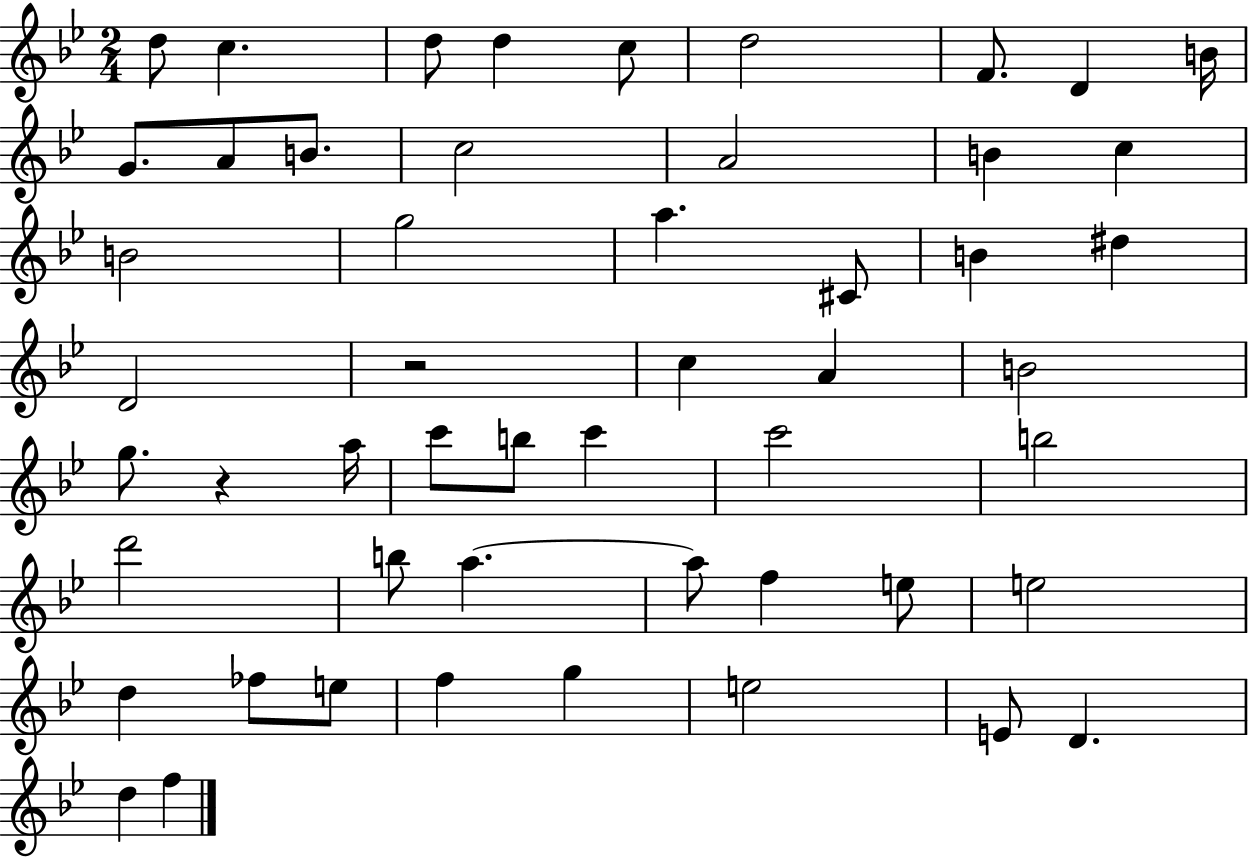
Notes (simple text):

D5/e C5/q. D5/e D5/q C5/e D5/h F4/e. D4/q B4/s G4/e. A4/e B4/e. C5/h A4/h B4/q C5/q B4/h G5/h A5/q. C#4/e B4/q D#5/q D4/h R/h C5/q A4/q B4/h G5/e. R/q A5/s C6/e B5/e C6/q C6/h B5/h D6/h B5/e A5/q. A5/e F5/q E5/e E5/h D5/q Fb5/e E5/e F5/q G5/q E5/h E4/e D4/q. D5/q F5/q